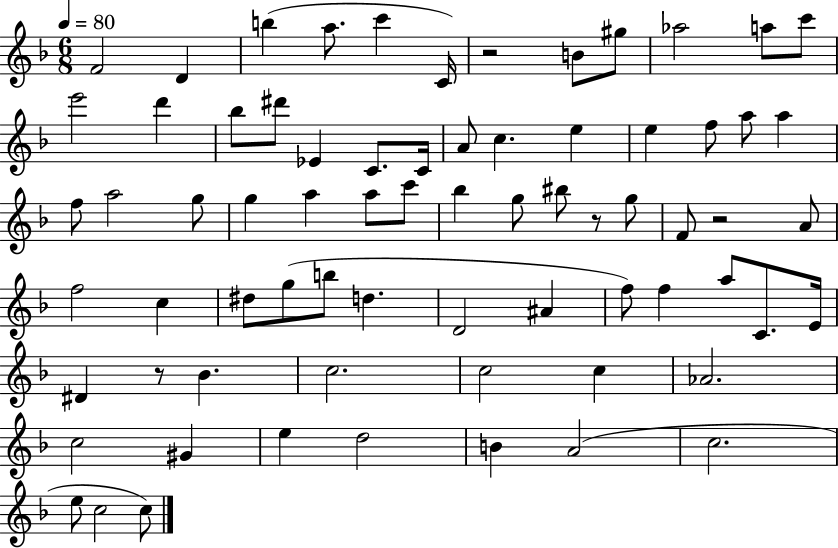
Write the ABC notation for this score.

X:1
T:
M:6/8
L:1/8
Q:1/4=80
K:F
F4 D2 | (=b2 a3/2 c'2 C/2) | z4 =B ^g | _a4 =a c' |
e'4 d'2 | b ^d' _E2 C3/2 C/2 | A c3 e2 | e2 f a a2 |
f a4 g | g2 a2 a c' | b2 g ^b z g | F z4 A |
f4 c2 | ^d (g =b =d3 | D4 ^A2 | f) f2 a C3/2 E/2 |
^D2 z B3 | c6 | c4 c2 | _A6 |
c4 ^G2 | e2 d4 | =B2 (A4 | c6 |
e c4 c) |]